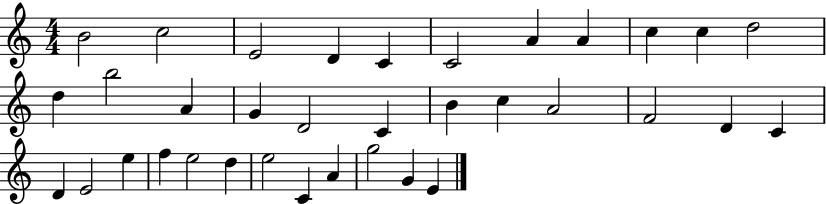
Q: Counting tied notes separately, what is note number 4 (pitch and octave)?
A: D4